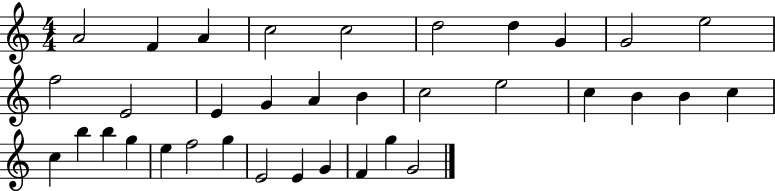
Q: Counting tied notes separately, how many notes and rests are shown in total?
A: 35